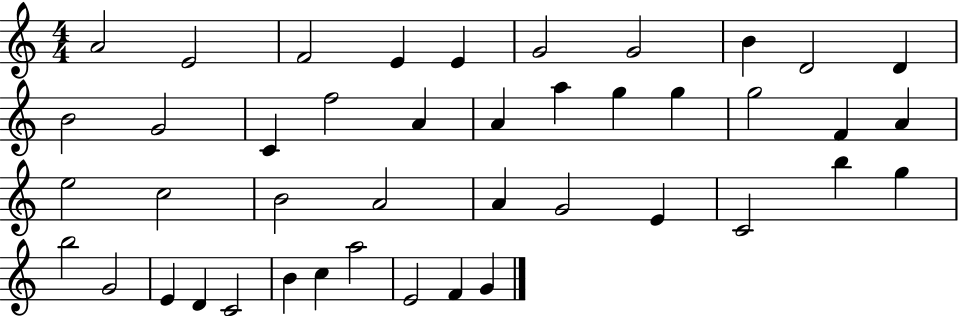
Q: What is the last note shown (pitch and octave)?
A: G4